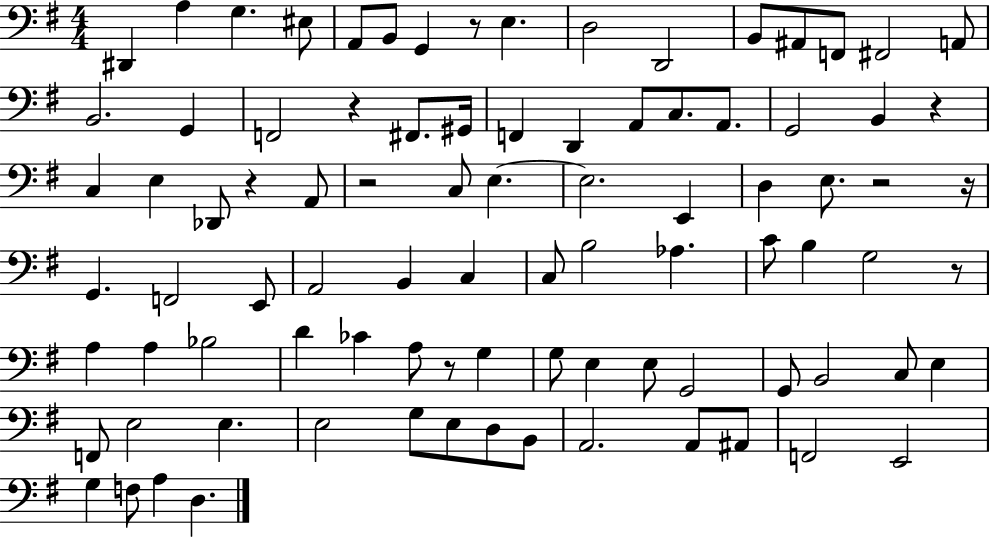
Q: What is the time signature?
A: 4/4